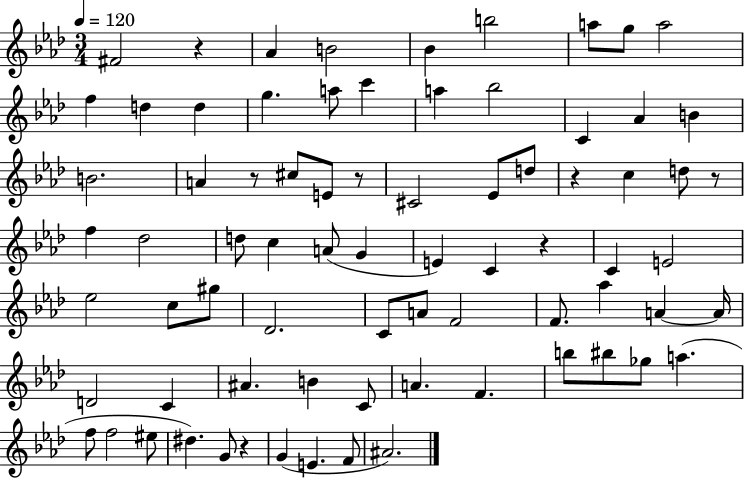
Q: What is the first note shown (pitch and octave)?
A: F#4